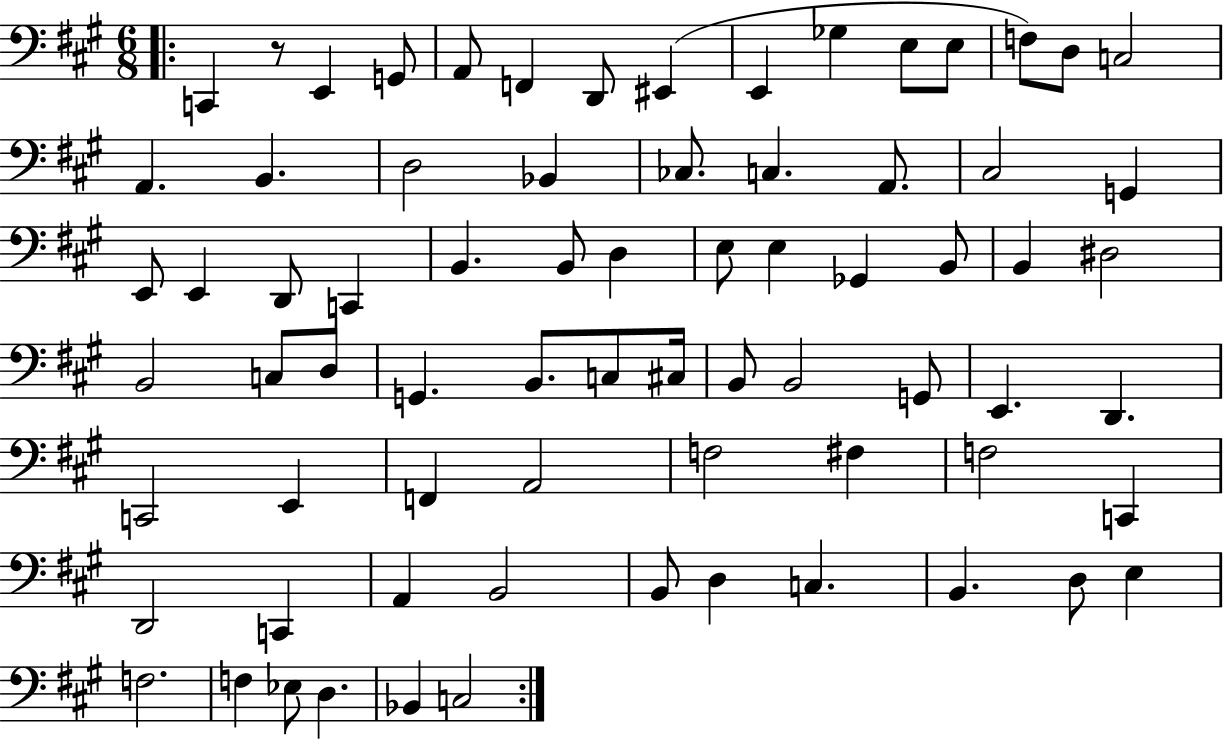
X:1
T:
M:6/8
L:1/8
K:A clef=bass
|: =C,,2 z E,,2 =G,, | A,, =F,,2 D,, (^E,,2 | E,,2 _G,2 E, E, | =F,) D, =C,4 |
A,,3 B,,3 | D,4 _B,,2 | _C,3/2 =C,3 A,,3/2 | C,4 =G,,2 |
E,, E,,2 D,, =C,,2 | B,,3 B,, D,2 | E, E,2 _G,,2 B,, | B,,2 ^D,4 |
B,,4 =C, D, | =G,,3 B,,3/2 =C, ^C,/2 | B,, B,,4 =G,, | E,,3 D,,3 |
=C,,4 E,,2 | =F,,2 A,,4 | =F,4 ^F,2 | =F,4 =C,,2 |
D,,4 =C,,2 | A,,2 B,,4 | B,, D,2 =C,3 | B,,3 D, E,2 |
=F,6 | =F,2 _E, D,3 | _B,,2 =C,4 :|